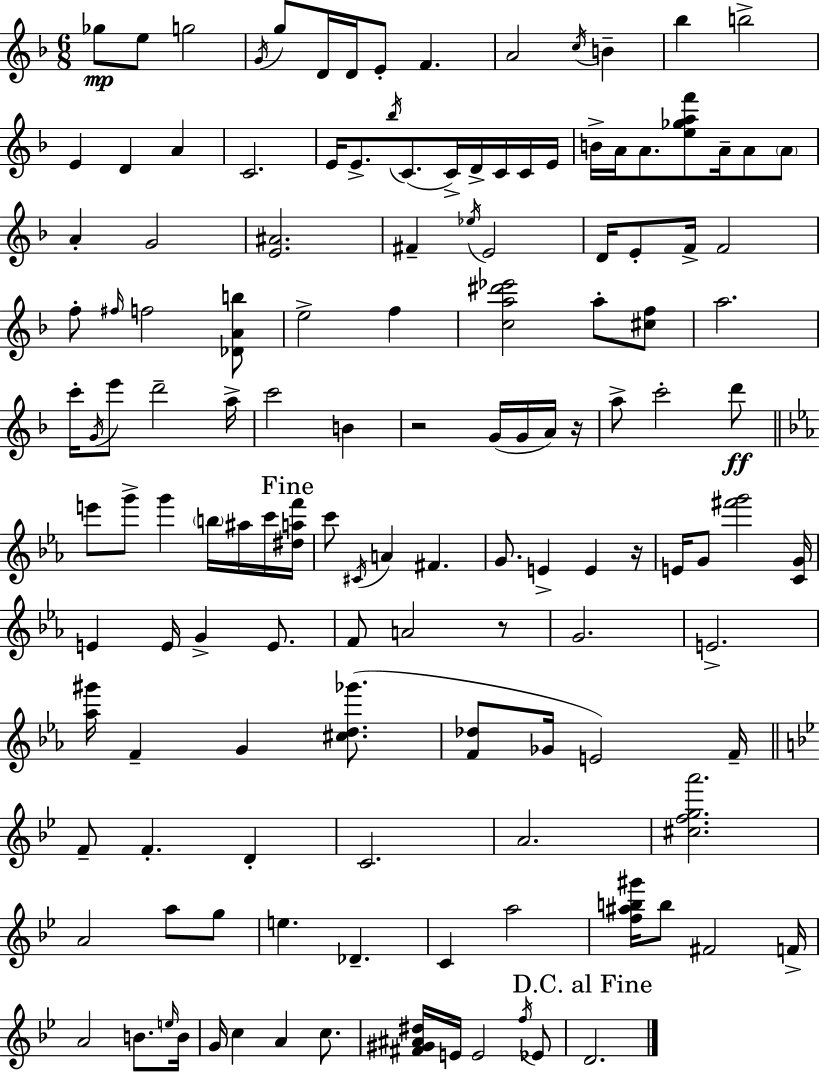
{
  \clef treble
  \numericTimeSignature
  \time 6/8
  \key f \major
  ges''8\mp e''8 g''2 | \acciaccatura { g'16 } g''8 d'16 d'16 e'8-. f'4. | a'2 \acciaccatura { c''16 } b'4-- | bes''4 b''2-> | \break e'4 d'4 a'4 | c'2. | e'16 e'8.-> \acciaccatura { bes''16 }( c'8. c'16->) d'16-> c'16 c'16 e'16 | b'16-> a'16 a'8. <e'' ges'' a'' f'''>8 a'16-- a'8 \parenthesize a'8 | \break a'4-. g'2 | <e' ais'>2. | fis'4-- \acciaccatura { ees''16 } e'2 | d'16 e'8-. f'16-> f'2 | \break f''8-. \grace { fis''16 } f''2 <des' a' b''>8 | e''2-> f''4 | <c'' a'' dis''' ees'''>2 a''8-. <cis'' f''>8 | a''2. | \break c'''16-. \acciaccatura { g'16 } e'''8 d'''2-- a''16-> | c'''2 b'4 | r2 g'16( g'16 a'16) r16 | a''8-> c'''2-. d'''8\ff | \break \bar "||" \break \key ees \major e'''8 g'''8-> g'''4 \parenthesize b''16 ais''16 c'''16 <dis'' a'' f'''>16 | \once \override Score.RehearsalMark.break-visibility = #begin-of-line-invisible \once \override Score.RehearsalMark.self-alignment-X = #RIGHT \mark "Fine" c'''8 \acciaccatura { cis'16 } a'4 fis'4. | g'8. e'4-> e'4 r16 | e'16 g'8 <fis''' g'''>2 <c' g'>16 | \break e'4 e'16 g'4-> e'8. | f'8 a'2 r8 | g'2. | e'2.-> | \break <aes'' gis'''>16 f'4-- g'4 <cis'' d'' ges'''>8.( | <f' des''>8 ges'16 e'2) f'16-- | \bar "||" \break \key bes \major f'8-- f'4.-. d'4-. | c'2. | a'2. | <cis'' f'' g'' a'''>2. | \break a'2 a''8 g''8 | e''4. des'4.-- | c'4 a''2 | <f'' ais'' b'' gis'''>16 b''8 fis'2 f'16-> | \break a'2 b'8. \grace { e''16 } b'16 | g'16 c''4 a'4 c''8. | <fis' gis' ais' dis''>16 e'16 e'2 \acciaccatura { f''16 } ees'8 | d'2. | \break \once \override Score.RehearsalMark.break-visibility = #begin-of-line-invisible \once \override Score.RehearsalMark.self-alignment-X = #RIGHT \mark "D.C. al Fine" \bar "|."
}